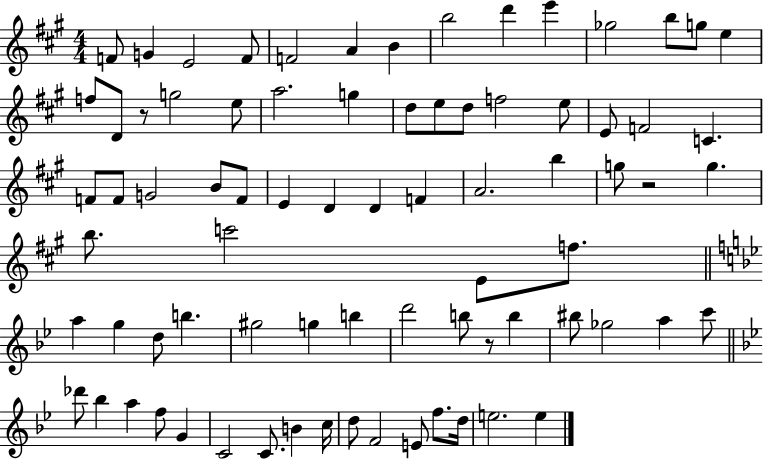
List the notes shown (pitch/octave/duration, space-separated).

F4/e G4/q E4/h F4/e F4/h A4/q B4/q B5/h D6/q E6/q Gb5/h B5/e G5/e E5/q F5/e D4/e R/e G5/h E5/e A5/h. G5/q D5/e E5/e D5/e F5/h E5/e E4/e F4/h C4/q. F4/e F4/e G4/h B4/e F4/e E4/q D4/q D4/q F4/q A4/h. B5/q G5/e R/h G5/q. B5/e. C6/h E4/e F5/e. A5/q G5/q D5/e B5/q. G#5/h G5/q B5/q D6/h B5/e R/e B5/q B#5/e Gb5/h A5/q C6/e Db6/e Bb5/q A5/q F5/e G4/q C4/h C4/e. B4/q C5/s D5/e F4/h E4/e F5/e. D5/s E5/h. E5/q